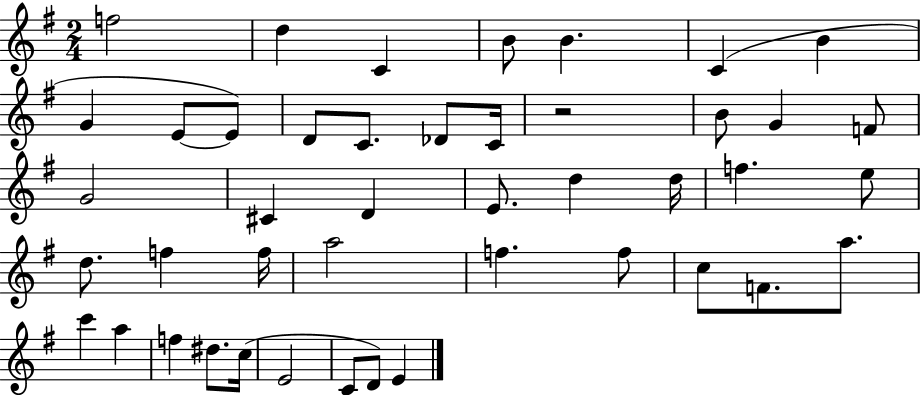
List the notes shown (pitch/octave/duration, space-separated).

F5/h D5/q C4/q B4/e B4/q. C4/q B4/q G4/q E4/e E4/e D4/e C4/e. Db4/e C4/s R/h B4/e G4/q F4/e G4/h C#4/q D4/q E4/e. D5/q D5/s F5/q. E5/e D5/e. F5/q F5/s A5/h F5/q. F5/e C5/e F4/e. A5/e. C6/q A5/q F5/q D#5/e. C5/s E4/h C4/e D4/e E4/q